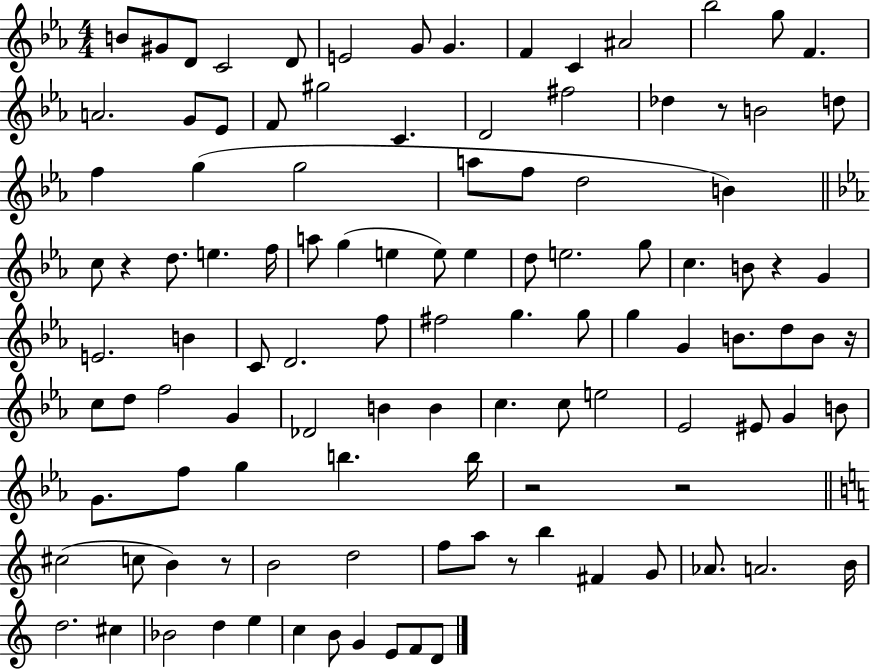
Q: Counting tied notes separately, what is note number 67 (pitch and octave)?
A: B4